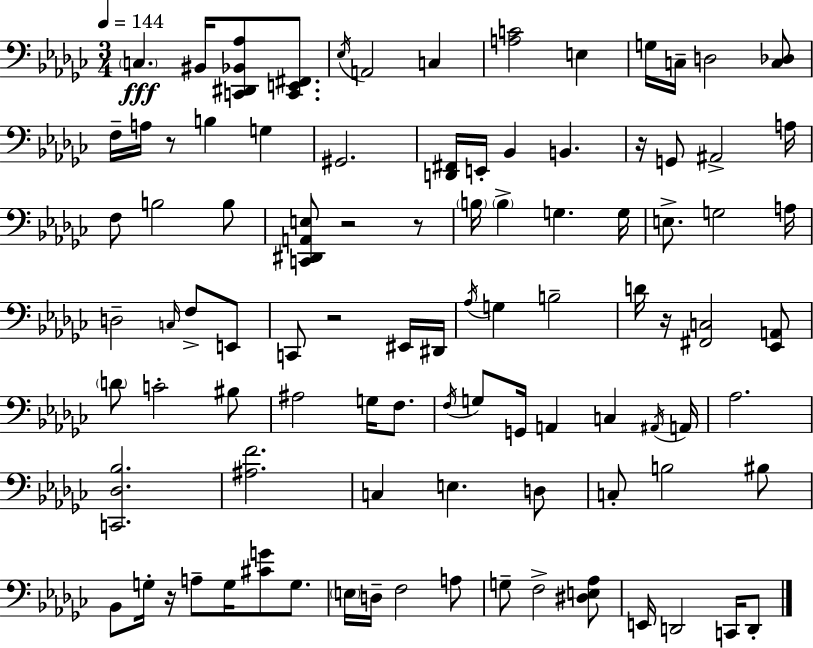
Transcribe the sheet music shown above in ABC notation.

X:1
T:
M:3/4
L:1/8
Q:1/4=144
K:Ebm clef=bass
!fff!=C,3 ^B,,/2 [=C,,^D,,_B,,A,] [=C,,=E,,^F,,]3/2 | {/E,/2} =A,,4 =C,2 | [=A,=C]4 =E,2 | =G,/2 !tenuto!=C,/2 =D,4 [=C,_D,] |
!tenuto!F,/2 =A,/2 z =B,2 =G,2 | ^G,,6 | [=D,,^F,,]/2 .=E,,/2 B,,2 =B,,3 | z/2 =G,, !accent!^A,,4 =A,/2 |
F, =B,4 =B, | [=C,,^D,,=A,,=E,] z4 z | =B,/2 !accent!=B,2 =G,3 =G,/2 | !accent!=E,3/2 =G,4 =A,/2 |
!tenuto!=D,4 {=C,/2} !accent!F, =E,, | =C,, z4 ^E,,/2 ^D,,/2 | {/A,/2} =G,2 !tenuto!=B,4 | =D/2 z/2 [^F,,=C,]4 [E,,=A,,] |
=D .=C4 ^B, | ^A,4 =G,/2 F,3/2 | {/F,/2} =G, =G,,/2 =A,,2 =C,2 {/^A,,/2} =A,,/2 | A,6 |
[=C,,D,B,]6 | [^A,F]6 | =C,2 =E,3 =D, | .=C, =B,4 ^B, |
B,, .=G,/2 z/2 !tenuto!=A, =G,/2 [^C=G] =G,3/2 | =E,/2 !tenuto!=D,/2 F,4 =A, | !tenuto!=G, !accent!F,4 [^D,=E,A,] | =E,,/2 =D,,4 =C,,/2 .=D,, |]